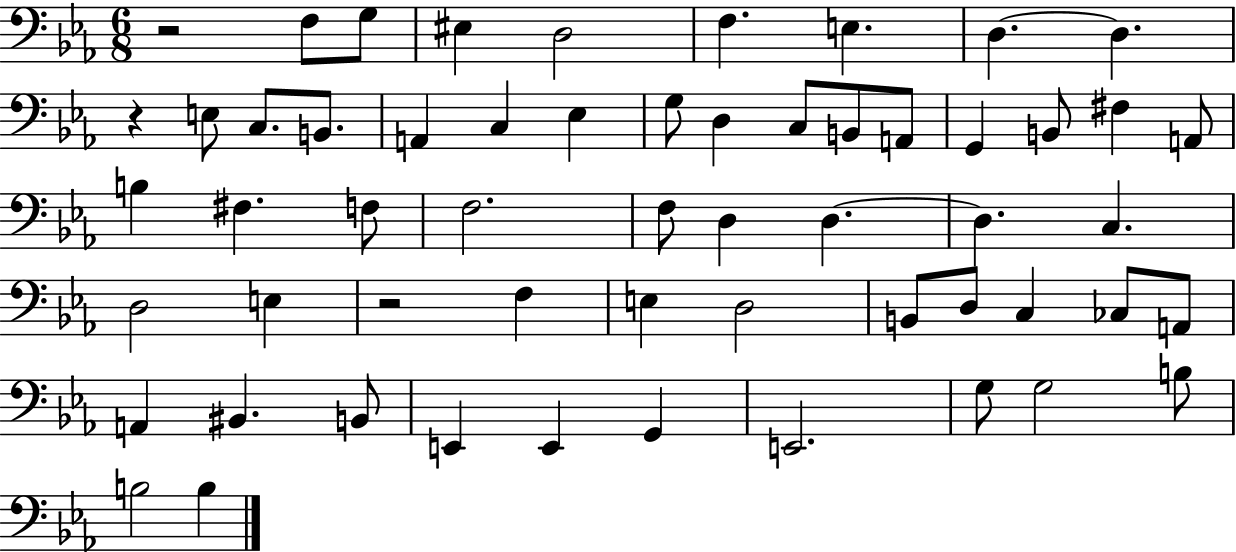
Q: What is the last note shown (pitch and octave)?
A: B3